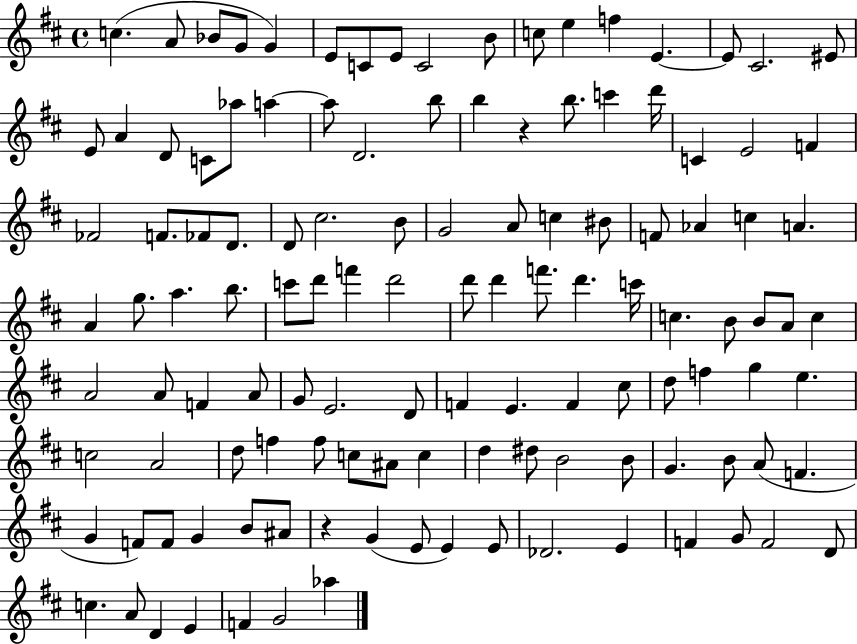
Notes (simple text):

C5/q. A4/e Bb4/e G4/e G4/q E4/e C4/e E4/e C4/h B4/e C5/e E5/q F5/q E4/q. E4/e C#4/h. E#4/e E4/e A4/q D4/e C4/e Ab5/e A5/q A5/e D4/h. B5/e B5/q R/q B5/e. C6/q D6/s C4/q E4/h F4/q Fb4/h F4/e. Fb4/e D4/e. D4/e C#5/h. B4/e G4/h A4/e C5/q B#4/e F4/e Ab4/q C5/q A4/q. A4/q G5/e. A5/q. B5/e. C6/e D6/e F6/q D6/h D6/e D6/q F6/e. D6/q. C6/s C5/q. B4/e B4/e A4/e C5/q A4/h A4/e F4/q A4/e G4/e E4/h. D4/e F4/q E4/q. F4/q C#5/e D5/e F5/q G5/q E5/q. C5/h A4/h D5/e F5/q F5/e C5/e A#4/e C5/q D5/q D#5/e B4/h B4/e G4/q. B4/e A4/e F4/q. G4/q F4/e F4/e G4/q B4/e A#4/e R/q G4/q E4/e E4/q E4/e Db4/h. E4/q F4/q G4/e F4/h D4/e C5/q. A4/e D4/q E4/q F4/q G4/h Ab5/q